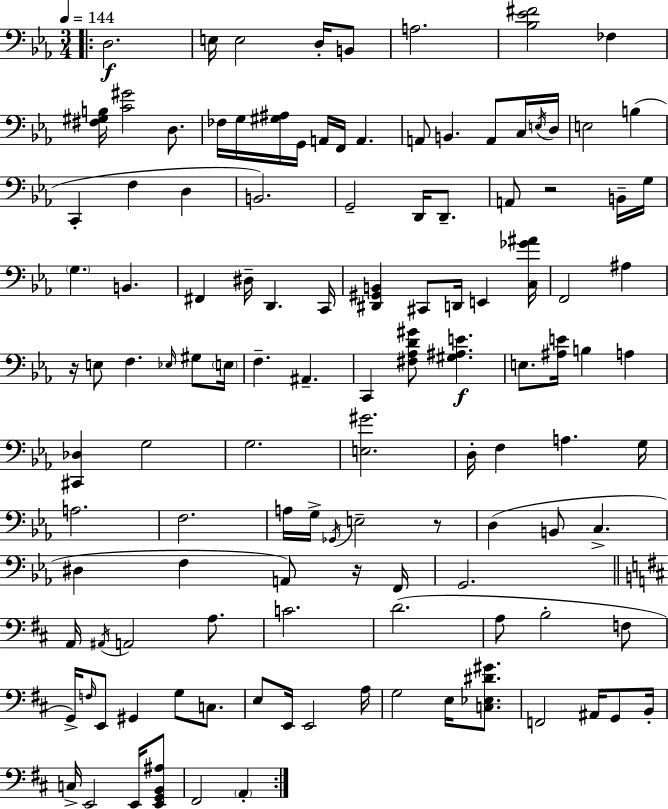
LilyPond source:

{
  \clef bass
  \numericTimeSignature
  \time 3/4
  \key ees \major
  \tempo 4 = 144
  \repeat volta 2 { \bar ".|:" d2.\f | e16 e2 d16-. b,8 | a2. | <bes ees' fis'>2 fes4 | \break <fis gis b>16 <c' gis'>2 d8. | fes16 g16 <gis ais>16 g,16 a,16 f,16 a,4. | a,8 b,4. a,8 c16 \acciaccatura { e16 } d16 | e2 b4( | \break c,4-. f4 d4 | b,2.) | g,2-- d,16 d,8.-- | a,8 r2 b,16-- g16 | \break \parenthesize g4. b,4. | fis,4 dis16-- d,4. c,16 | <dis, gis, b,>4 cis,8 d,16 e,4 <c ges' ais'>16 | f,2 ais4 | \break r16 e8 f4. \grace { ees16 } gis8 \parenthesize e16 | f4.-- ais,4.-- | c,4 <fis aes d' gis'>8 <gis ais e'>4.\f | e8. <ais e'>16 b4 a4 | \break <cis, des>4 g2 | g2. | <e gis'>2. | d16-. f4 a4. g16 | \break a2. | f2. | a16 g16-> \acciaccatura { ges,16 } e2-- r8 | d4( b,8 c4.-> | \break dis4 f4 a,8) r16 f,16 | g,2. | \bar "||" \break \key d \major a,16 \acciaccatura { ais,16 } a,2 a8. | c'2. | d'2.( | a8 b2-. f8 | \break g,16->) \grace { f16 } e,8 gis,4 g8 c8. | e8 e,16 e,2 a16 | g2 e16 <c ees dis' gis'>8. | f,2 ais,16 g,8 b,16-. | \break c16-> e,2 e,16 <e, g, b, ais>8 | fis,2 \parenthesize a,4-. | }
}